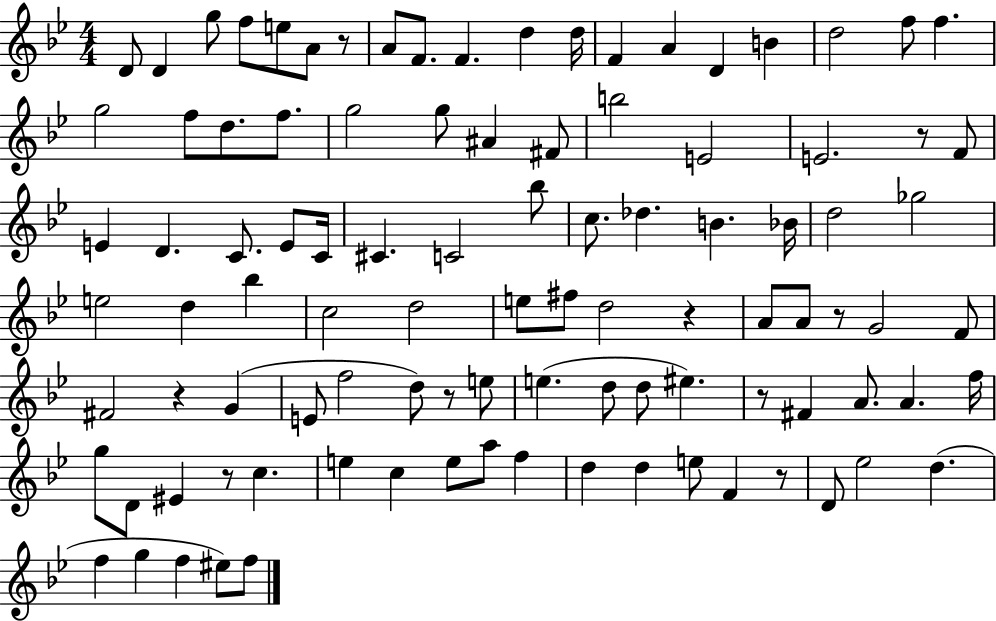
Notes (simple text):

D4/e D4/q G5/e F5/e E5/e A4/e R/e A4/e F4/e. F4/q. D5/q D5/s F4/q A4/q D4/q B4/q D5/h F5/e F5/q. G5/h F5/e D5/e. F5/e. G5/h G5/e A#4/q F#4/e B5/h E4/h E4/h. R/e F4/e E4/q D4/q. C4/e. E4/e C4/s C#4/q. C4/h Bb5/e C5/e. Db5/q. B4/q. Bb4/s D5/h Gb5/h E5/h D5/q Bb5/q C5/h D5/h E5/e F#5/e D5/h R/q A4/e A4/e R/e G4/h F4/e F#4/h R/q G4/q E4/e F5/h D5/e R/e E5/e E5/q. D5/e D5/e E#5/q. R/e F#4/q A4/e. A4/q. F5/s G5/e D4/e E#4/q R/e C5/q. E5/q C5/q E5/e A5/e F5/q D5/q D5/q E5/e F4/q R/e D4/e Eb5/h D5/q. F5/q G5/q F5/q E#5/e F5/e